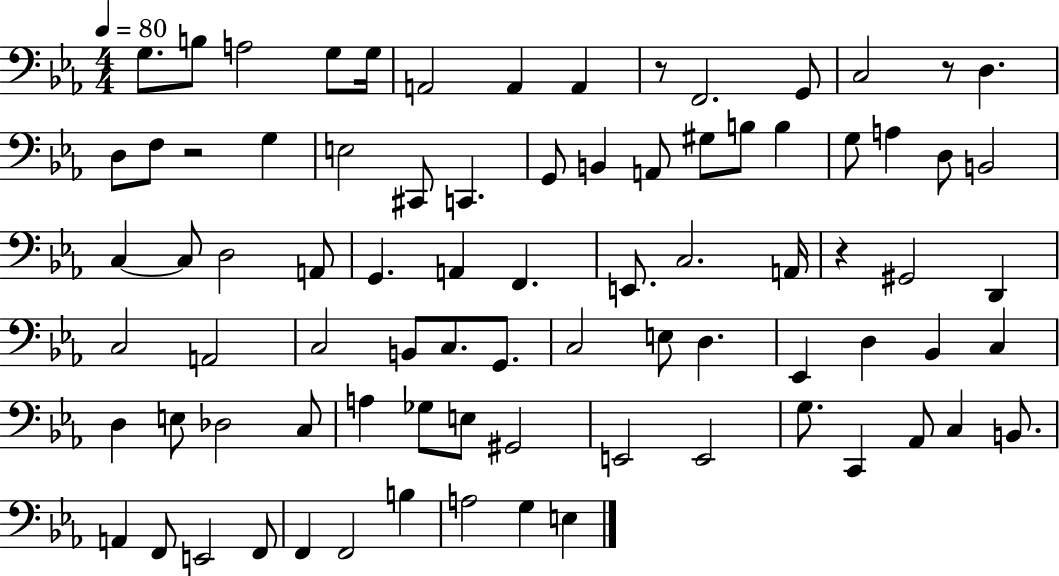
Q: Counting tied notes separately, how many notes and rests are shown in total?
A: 82